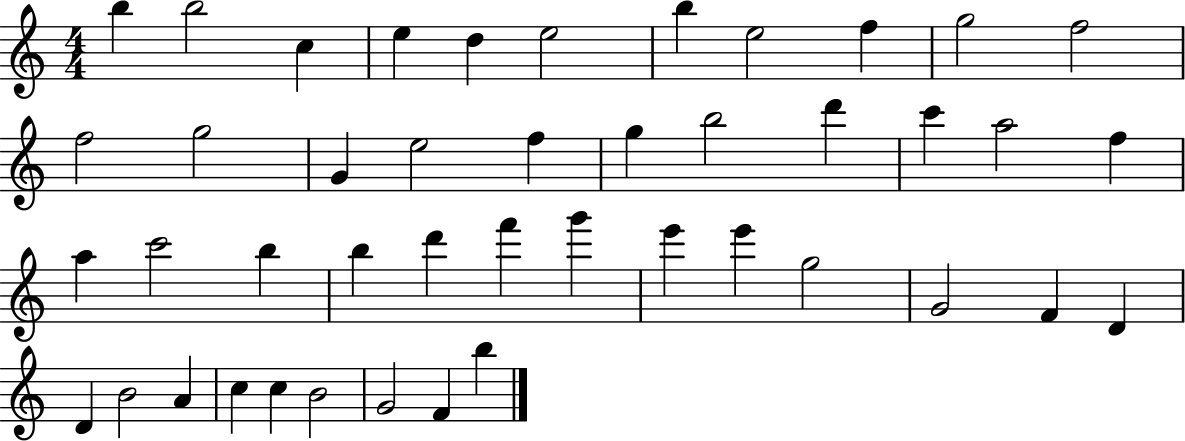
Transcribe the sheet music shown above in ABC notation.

X:1
T:
M:4/4
L:1/8
K:C
b2 b4 c2 | e2 d2 e4 | b2 e4 f2 | g4 f4 |
f4 g4 | G2 e4 f2 | g2 b4 d'2 | c'2 a4 f2 |
a2 c'4 b2 | b2 d'2 f'2 g'2 | e'2 e'2 g4 | G4 F2 D2 |
D2 B4 A2 | c2 c2 B4 | G4 F2 b2 |]